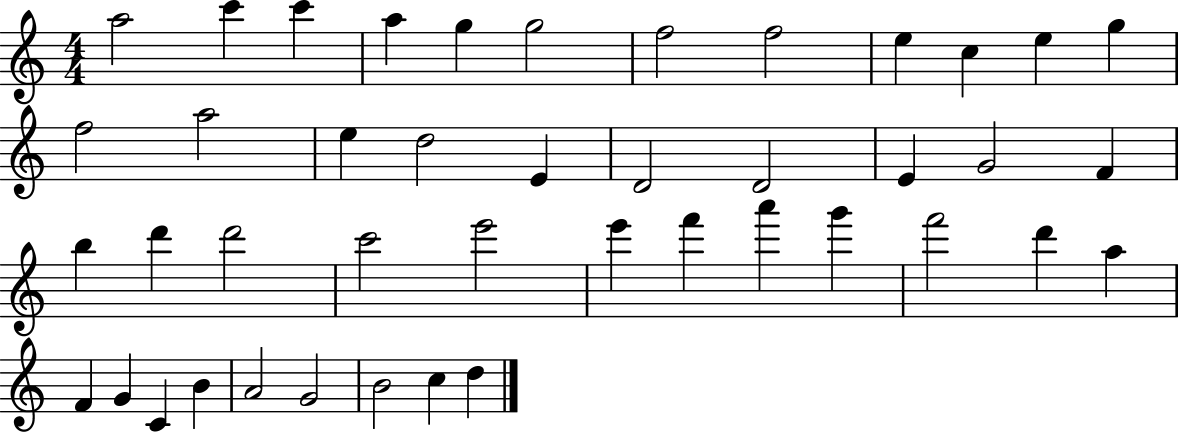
A5/h C6/q C6/q A5/q G5/q G5/h F5/h F5/h E5/q C5/q E5/q G5/q F5/h A5/h E5/q D5/h E4/q D4/h D4/h E4/q G4/h F4/q B5/q D6/q D6/h C6/h E6/h E6/q F6/q A6/q G6/q F6/h D6/q A5/q F4/q G4/q C4/q B4/q A4/h G4/h B4/h C5/q D5/q